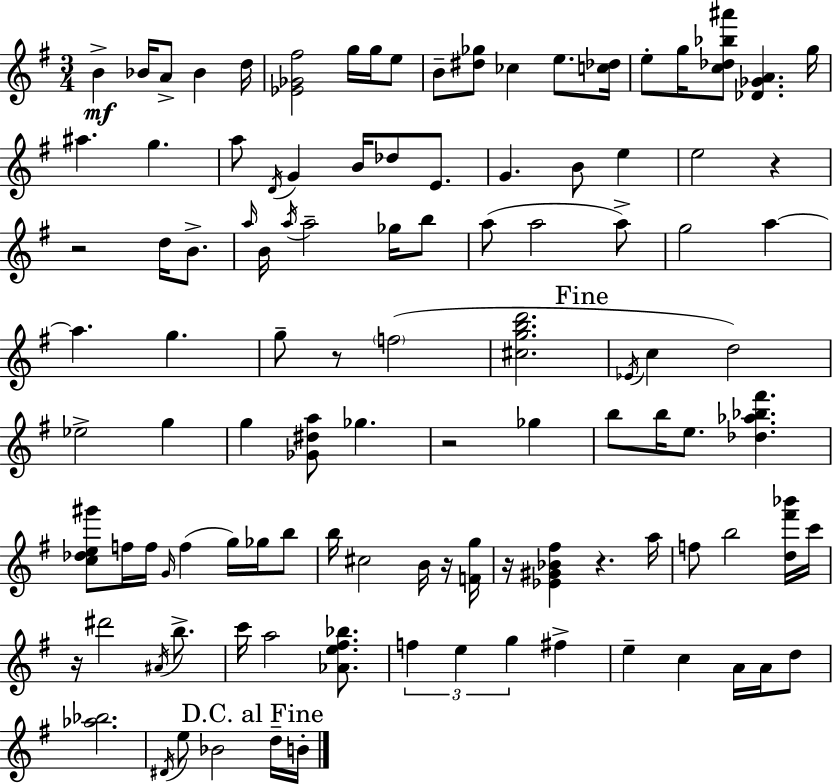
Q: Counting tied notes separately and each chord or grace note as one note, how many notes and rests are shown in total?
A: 109